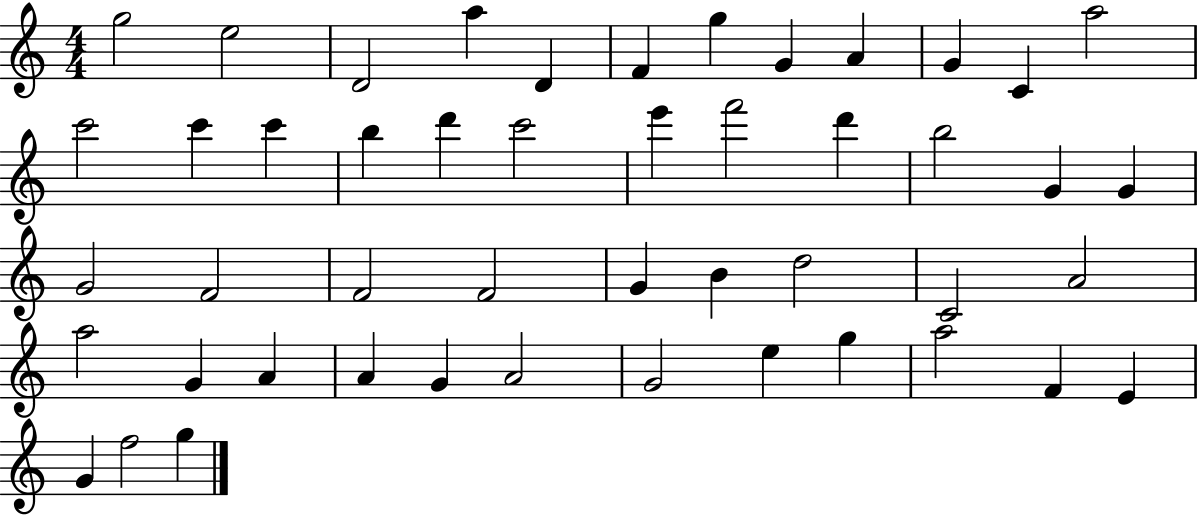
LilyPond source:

{
  \clef treble
  \numericTimeSignature
  \time 4/4
  \key c \major
  g''2 e''2 | d'2 a''4 d'4 | f'4 g''4 g'4 a'4 | g'4 c'4 a''2 | \break c'''2 c'''4 c'''4 | b''4 d'''4 c'''2 | e'''4 f'''2 d'''4 | b''2 g'4 g'4 | \break g'2 f'2 | f'2 f'2 | g'4 b'4 d''2 | c'2 a'2 | \break a''2 g'4 a'4 | a'4 g'4 a'2 | g'2 e''4 g''4 | a''2 f'4 e'4 | \break g'4 f''2 g''4 | \bar "|."
}